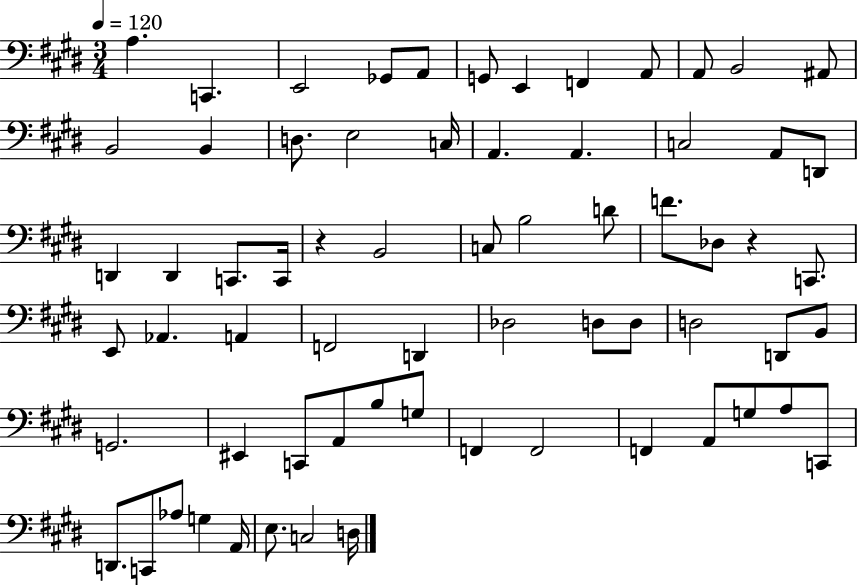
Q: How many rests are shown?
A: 2